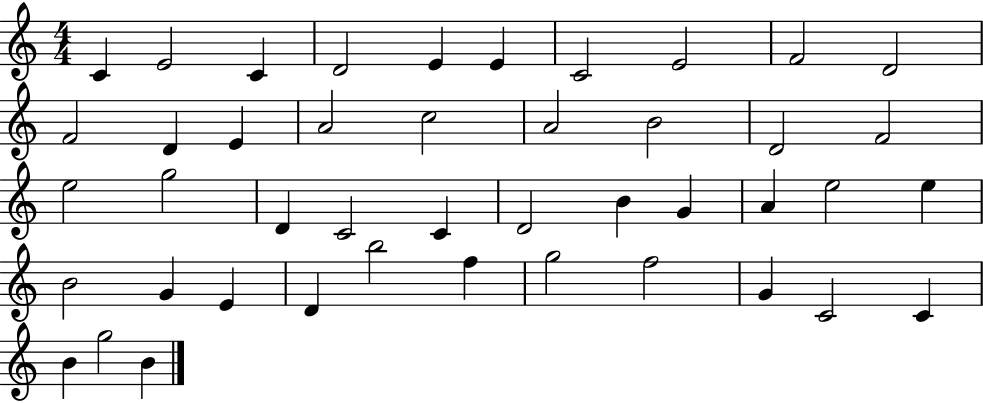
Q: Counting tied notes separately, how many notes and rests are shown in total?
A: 44